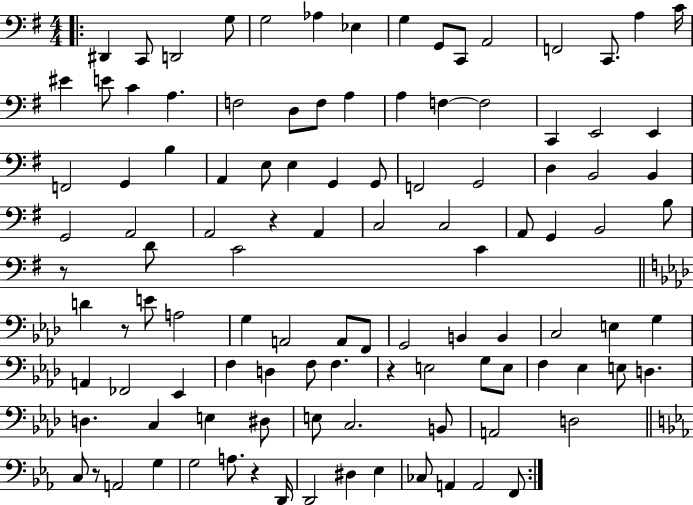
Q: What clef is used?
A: bass